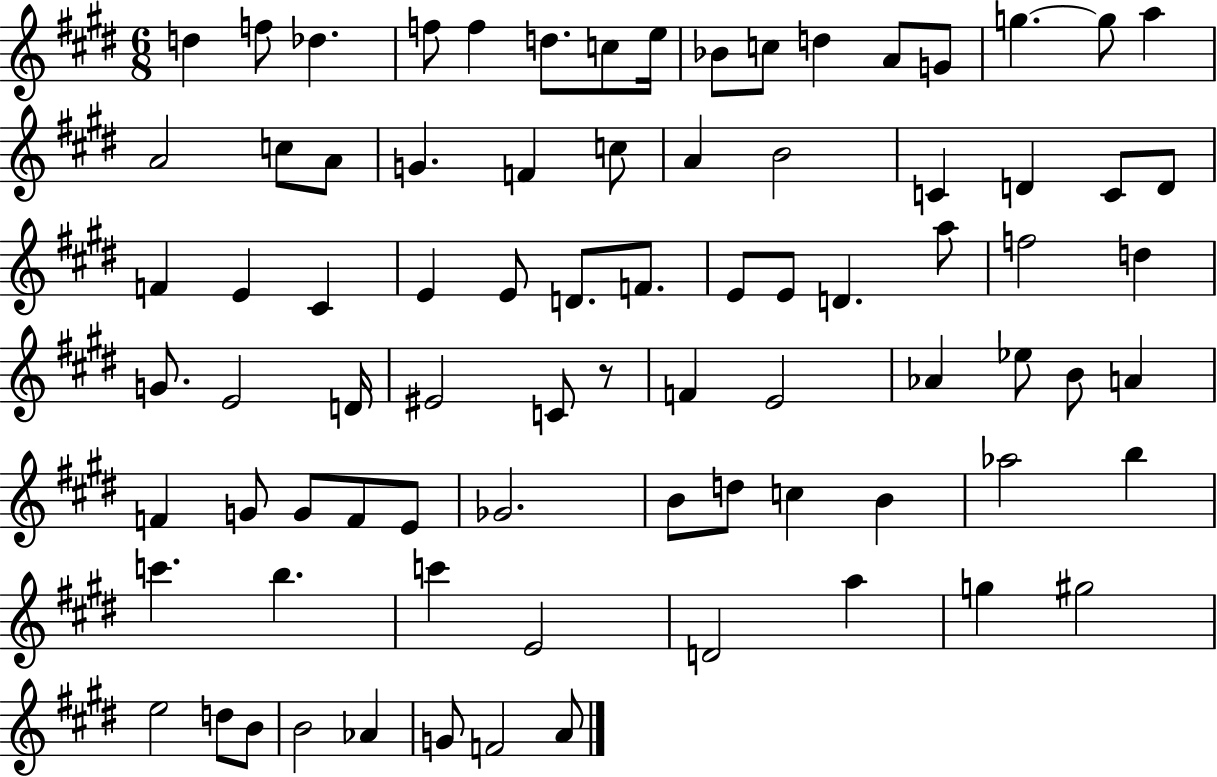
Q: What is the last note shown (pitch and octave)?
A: A4